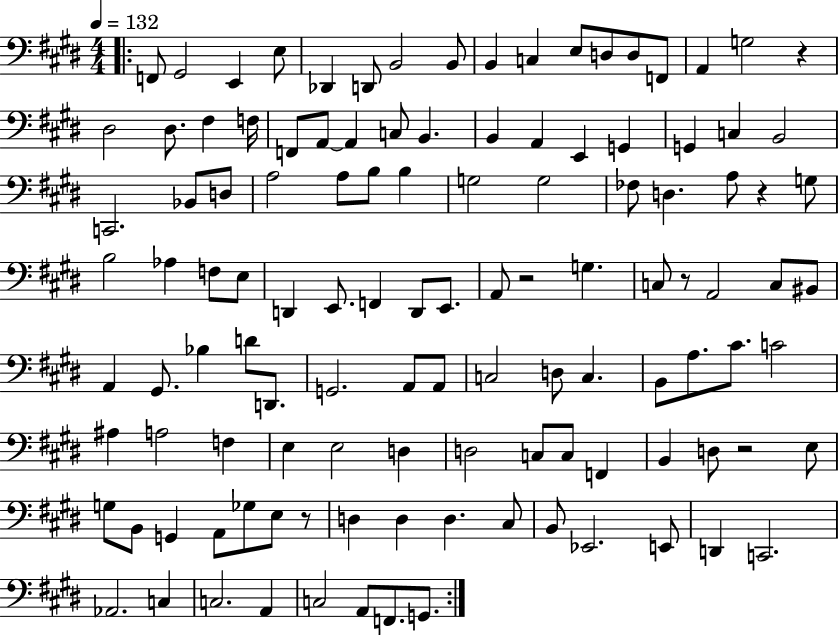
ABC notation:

X:1
T:
M:4/4
L:1/8
Q:1/4=132
K:E clef=bass
|: =F,, G,,4 E,,2 E, | _D,,2 =D,, B,,4 B,, | B,,2 =C,2 E, =D, =D, =F,, | A,,2 =G,4 z2 |
D,4 D,3/2 F,2 =F,/2 | =F,, A,,- A,,2 =C, B,,3 | B,,2 A,,2 E,,2 =G,,2 | =G,,2 =C,2 B,,4 |
=C,,6 _B,, =D, | A,4 A, B, B,2 | =G,4 =G,4 | _F, =D,3 A, z2 =G, |
B,4 _A,2 =F, E, | =D,,2 E,,3/2 =F,,2 =D,, E,,3/2 | A,, z4 =G,3 | =C, z A,,4 =C, ^B,, |
A,,2 G,,3/2 _B,2 =D =D,,3/2 | =G,,6 A,, A,, | =C,4 =D, =C,3 | B,, A,3/2 C3/2 =C4 |
^A,2 =A,4 =F,2 | E,2 E,4 =D,2 | =D,4 =C, =C, =F,,2 | B,,2 =D, z4 E, |
=G, B,, =G,,2 A,, _G, E, z | =D,2 =D,2 =D,3 C, | B,, _E,,6 =E,, | =D,,2 =C,,6 |
_A,,6 =C,2 | =C,6 A,,2 | =C,4 A,, =F,,3/2 =G,,3/2 :|